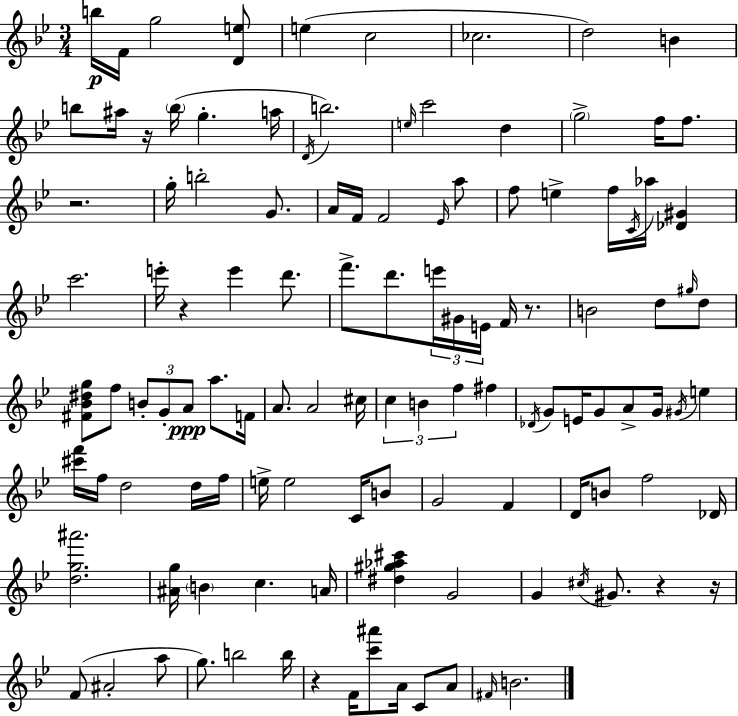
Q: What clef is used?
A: treble